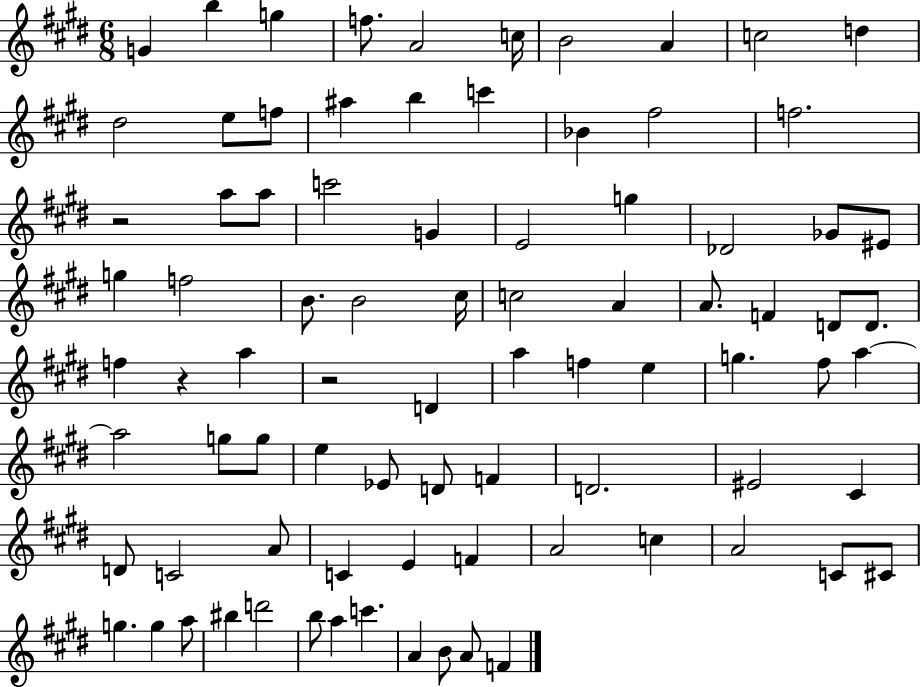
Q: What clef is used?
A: treble